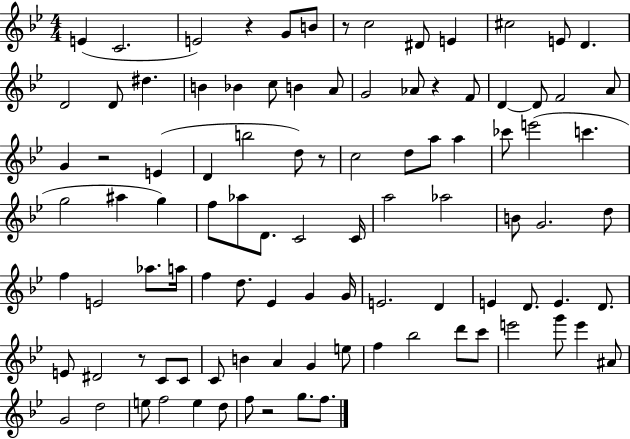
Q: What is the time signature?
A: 4/4